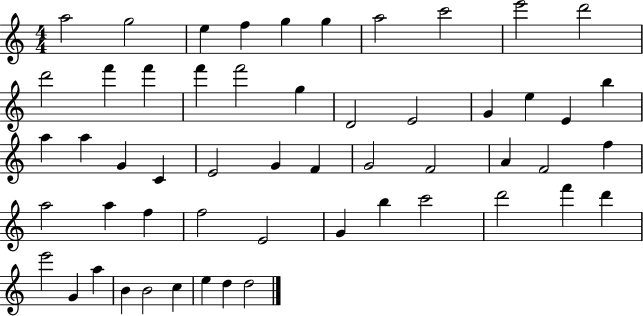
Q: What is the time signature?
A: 4/4